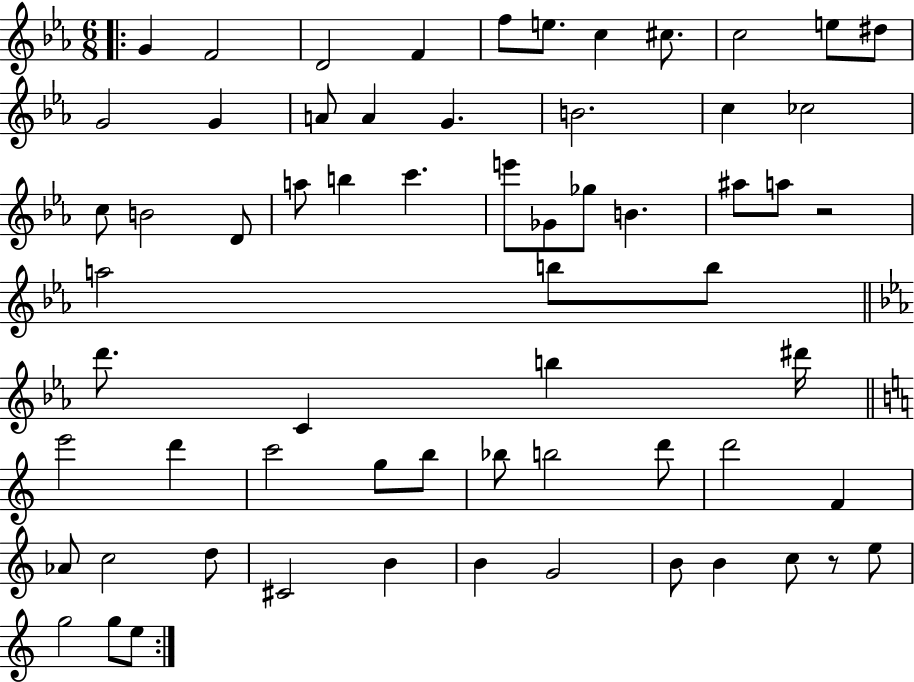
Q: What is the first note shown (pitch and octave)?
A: G4